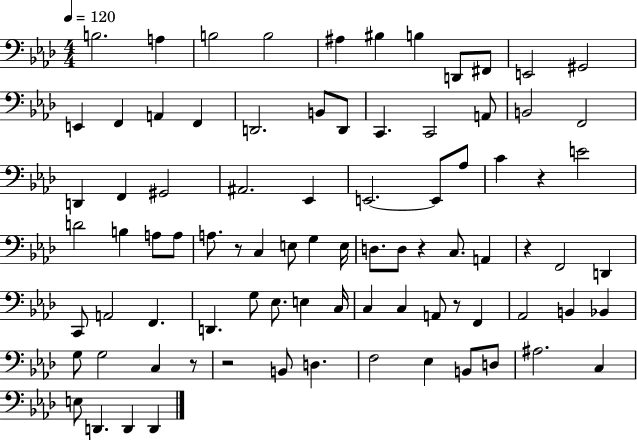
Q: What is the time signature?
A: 4/4